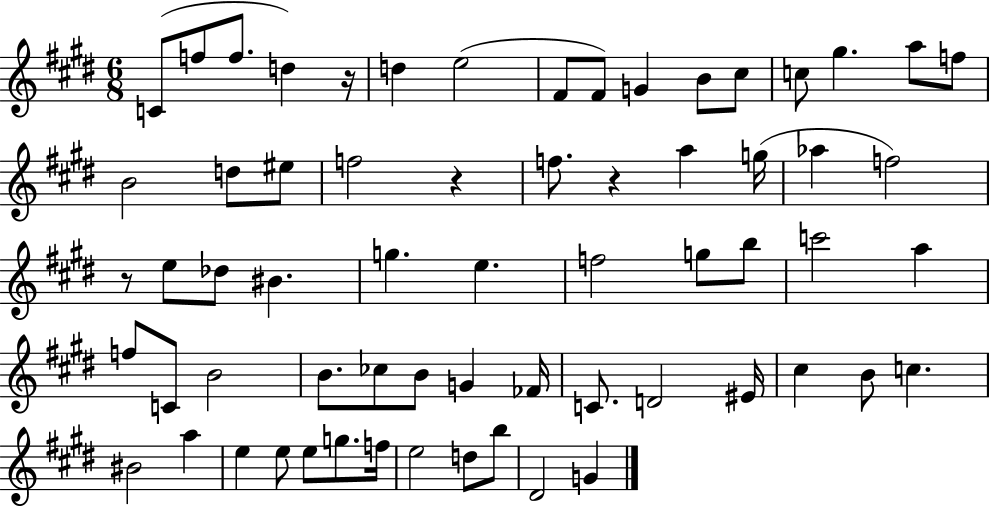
{
  \clef treble
  \numericTimeSignature
  \time 6/8
  \key e \major
  c'8( f''8 f''8. d''4) r16 | d''4 e''2( | fis'8 fis'8) g'4 b'8 cis''8 | c''8 gis''4. a''8 f''8 | \break b'2 d''8 eis''8 | f''2 r4 | f''8. r4 a''4 g''16( | aes''4 f''2) | \break r8 e''8 des''8 bis'4. | g''4. e''4. | f''2 g''8 b''8 | c'''2 a''4 | \break f''8 c'8 b'2 | b'8. ces''8 b'8 g'4 fes'16 | c'8. d'2 eis'16 | cis''4 b'8 c''4. | \break bis'2 a''4 | e''4 e''8 e''8 g''8. f''16 | e''2 d''8 b''8 | dis'2 g'4 | \break \bar "|."
}